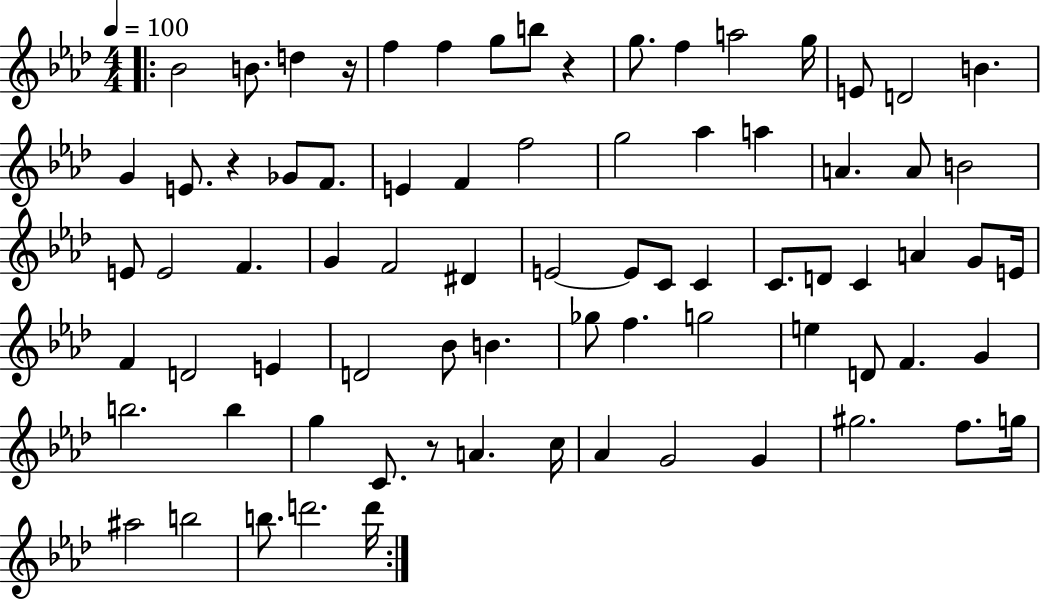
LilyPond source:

{
  \clef treble
  \numericTimeSignature
  \time 4/4
  \key aes \major
  \tempo 4 = 100
  \repeat volta 2 { \bar ".|:" bes'2 b'8. d''4 r16 | f''4 f''4 g''8 b''8 r4 | g''8. f''4 a''2 g''16 | e'8 d'2 b'4. | \break g'4 e'8. r4 ges'8 f'8. | e'4 f'4 f''2 | g''2 aes''4 a''4 | a'4. a'8 b'2 | \break e'8 e'2 f'4. | g'4 f'2 dis'4 | e'2~ e'8 c'8 c'4 | c'8. d'8 c'4 a'4 g'8 e'16 | \break f'4 d'2 e'4 | d'2 bes'8 b'4. | ges''8 f''4. g''2 | e''4 d'8 f'4. g'4 | \break b''2. b''4 | g''4 c'8. r8 a'4. c''16 | aes'4 g'2 g'4 | gis''2. f''8. g''16 | \break ais''2 b''2 | b''8. d'''2. d'''16 | }
}